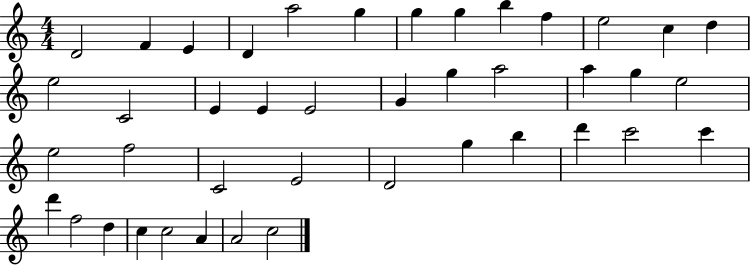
{
  \clef treble
  \numericTimeSignature
  \time 4/4
  \key c \major
  d'2 f'4 e'4 | d'4 a''2 g''4 | g''4 g''4 b''4 f''4 | e''2 c''4 d''4 | \break e''2 c'2 | e'4 e'4 e'2 | g'4 g''4 a''2 | a''4 g''4 e''2 | \break e''2 f''2 | c'2 e'2 | d'2 g''4 b''4 | d'''4 c'''2 c'''4 | \break d'''4 f''2 d''4 | c''4 c''2 a'4 | a'2 c''2 | \bar "|."
}